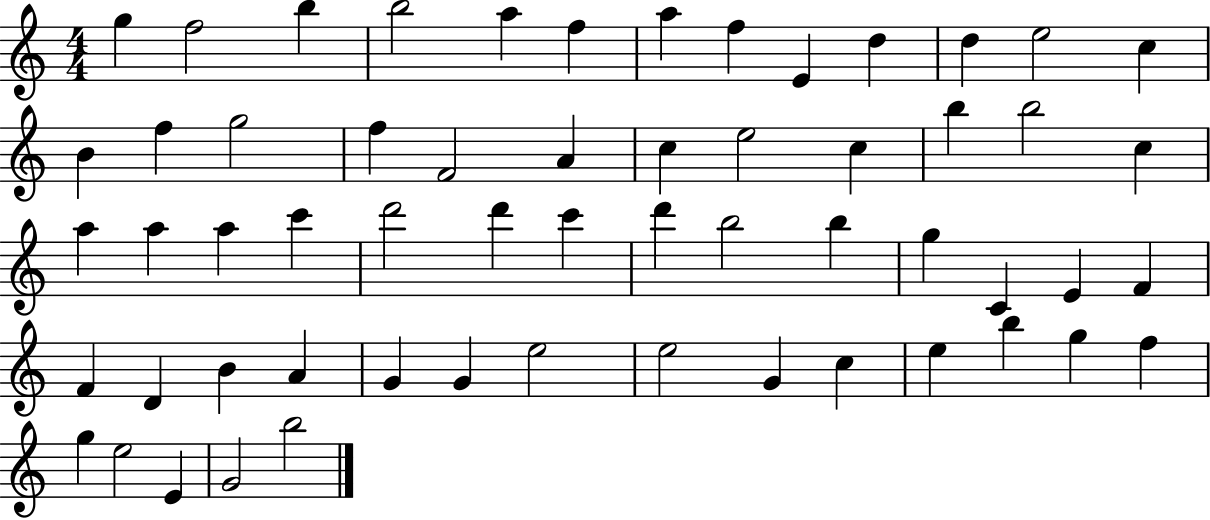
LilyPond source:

{
  \clef treble
  \numericTimeSignature
  \time 4/4
  \key c \major
  g''4 f''2 b''4 | b''2 a''4 f''4 | a''4 f''4 e'4 d''4 | d''4 e''2 c''4 | \break b'4 f''4 g''2 | f''4 f'2 a'4 | c''4 e''2 c''4 | b''4 b''2 c''4 | \break a''4 a''4 a''4 c'''4 | d'''2 d'''4 c'''4 | d'''4 b''2 b''4 | g''4 c'4 e'4 f'4 | \break f'4 d'4 b'4 a'4 | g'4 g'4 e''2 | e''2 g'4 c''4 | e''4 b''4 g''4 f''4 | \break g''4 e''2 e'4 | g'2 b''2 | \bar "|."
}